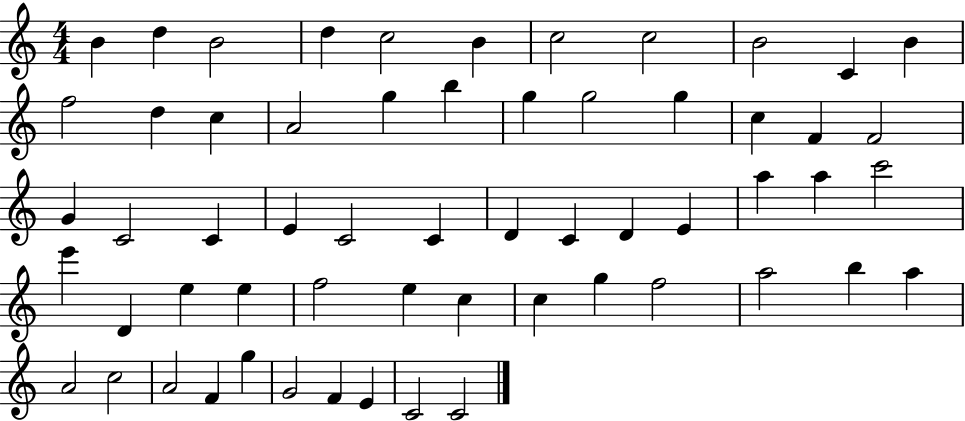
X:1
T:
M:4/4
L:1/8
K:C
B2 d2 B4 | d2 c4 B2 | c4 c4 | B4 C2 B2 |
f4 d2 c2 | A4 g2 b2 | g2 g4 g2 | c2 F2 F4 |
G2 C4 C2 | E2 C4 C2 | D2 C2 D2 E2 | a2 a2 c'4 |
e'2 D2 e2 e2 | f4 e2 c2 | c2 g2 f4 | a4 b2 a2 |
A4 c4 | A4 F2 g2 | G4 F2 E2 | C4 C4 |]